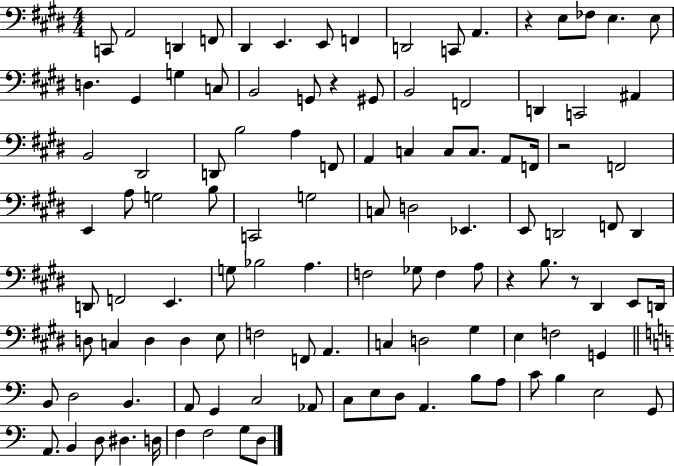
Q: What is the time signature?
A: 4/4